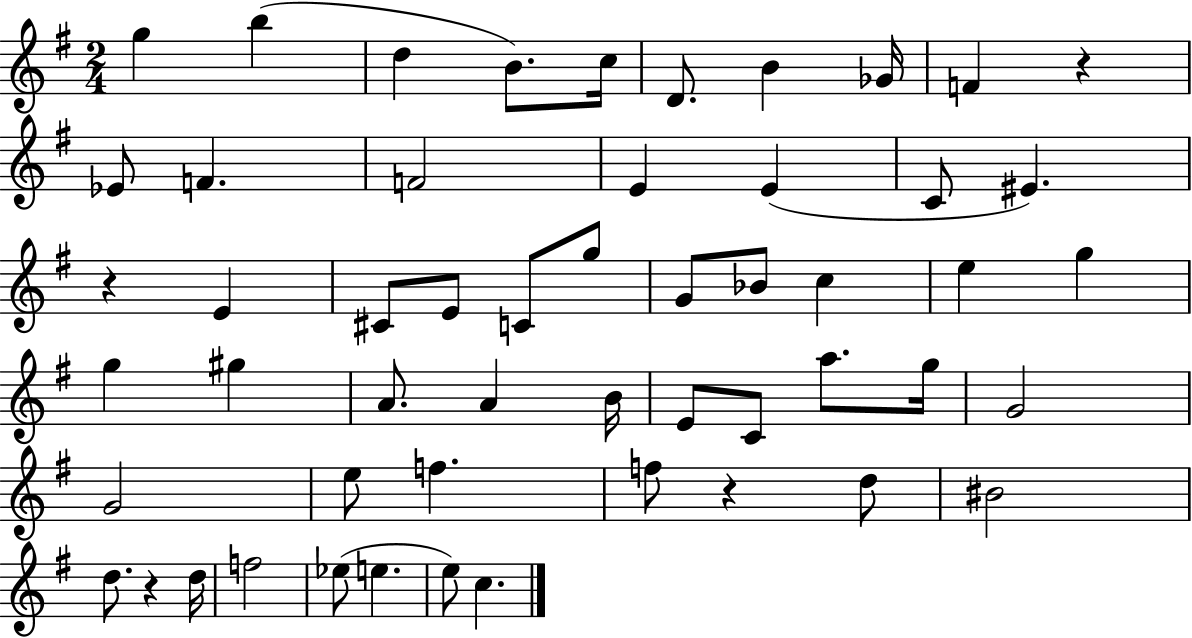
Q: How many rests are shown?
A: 4